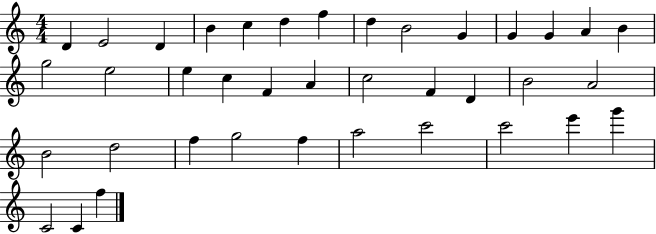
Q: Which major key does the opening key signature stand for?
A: C major